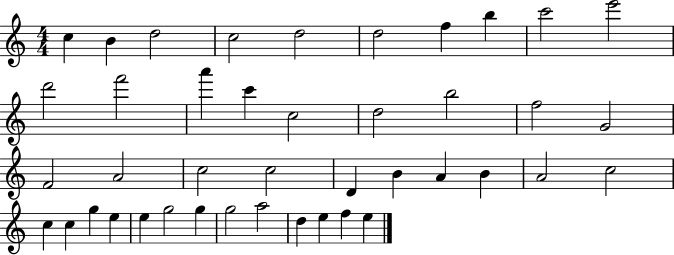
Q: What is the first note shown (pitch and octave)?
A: C5